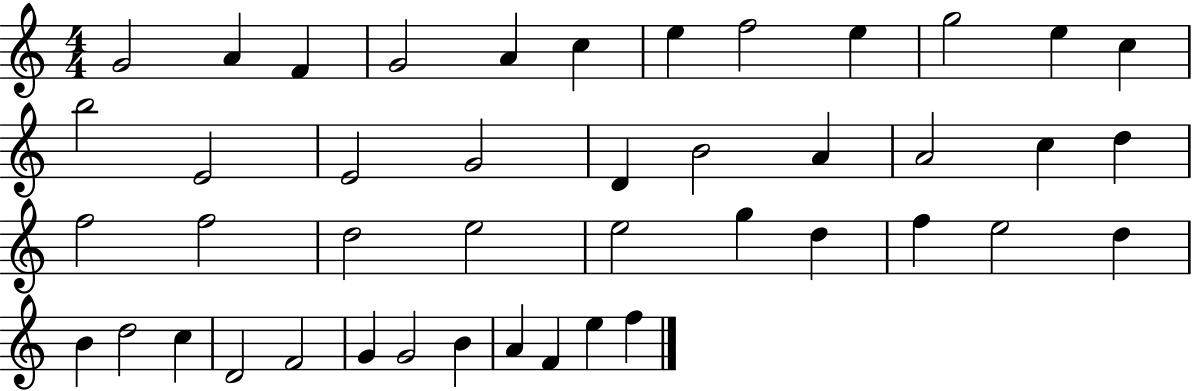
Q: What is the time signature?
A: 4/4